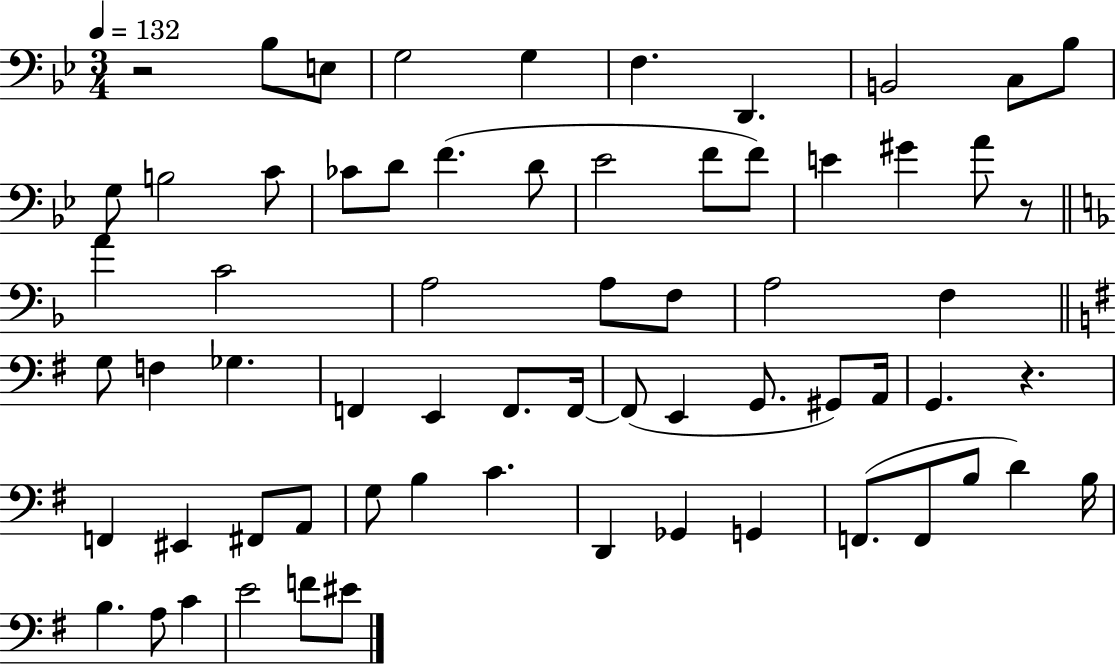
X:1
T:
M:3/4
L:1/8
Q:1/4=132
K:Bb clef=bass
z4 B, =E, | G,4 G,2 | F,3 D,,3 | =B,,4 C, _B, |
G, =B,4 C | _C D (F3 D | E4 F F) | =E2 ^G2 A z ||
K:F clef=bass
A2 C4 | A,4 A, F, | A,4 F,2 ||
K:G clef=bass
G, =F,2 _G,3 | =F,,2 E,,2 =F,,3/2 =F,,/2- | (=F,, E,,2 G,,3/2 ^G,,) A,,/2 | G,,3 z3 |
=F,,2 ^E,,2 ^F,, A,, | G, B,2 C3 | D,,2 _G,,2 =G,,2 | (=F,,3/2 =F,, B, D2) B,/2 |
B,3 A, C2 | E4 =F ^E |]